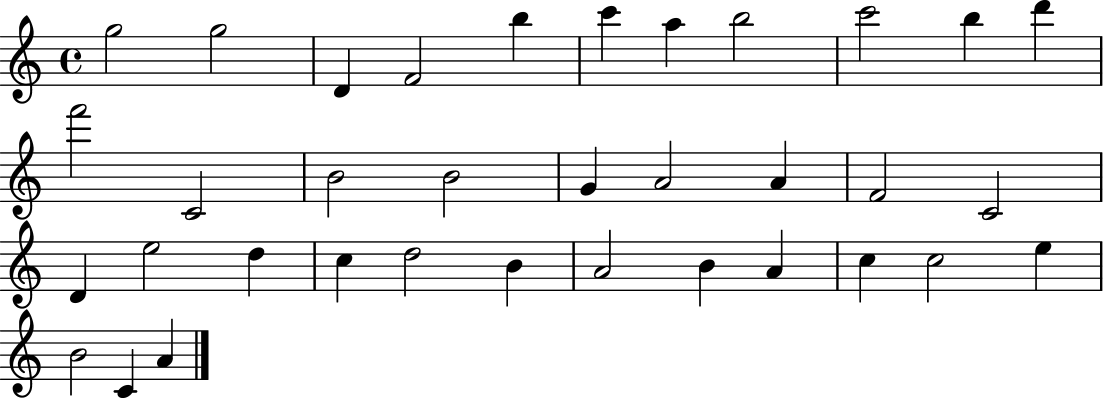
{
  \clef treble
  \time 4/4
  \defaultTimeSignature
  \key c \major
  g''2 g''2 | d'4 f'2 b''4 | c'''4 a''4 b''2 | c'''2 b''4 d'''4 | \break f'''2 c'2 | b'2 b'2 | g'4 a'2 a'4 | f'2 c'2 | \break d'4 e''2 d''4 | c''4 d''2 b'4 | a'2 b'4 a'4 | c''4 c''2 e''4 | \break b'2 c'4 a'4 | \bar "|."
}